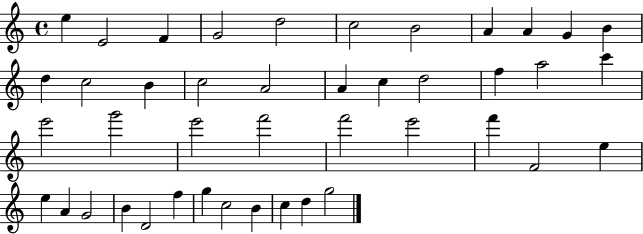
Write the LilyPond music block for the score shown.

{
  \clef treble
  \time 4/4
  \defaultTimeSignature
  \key c \major
  e''4 e'2 f'4 | g'2 d''2 | c''2 b'2 | a'4 a'4 g'4 b'4 | \break d''4 c''2 b'4 | c''2 a'2 | a'4 c''4 d''2 | f''4 a''2 c'''4 | \break e'''2 g'''2 | e'''2 f'''2 | f'''2 e'''2 | f'''4 f'2 e''4 | \break e''4 a'4 g'2 | b'4 d'2 f''4 | g''4 c''2 b'4 | c''4 d''4 g''2 | \break \bar "|."
}